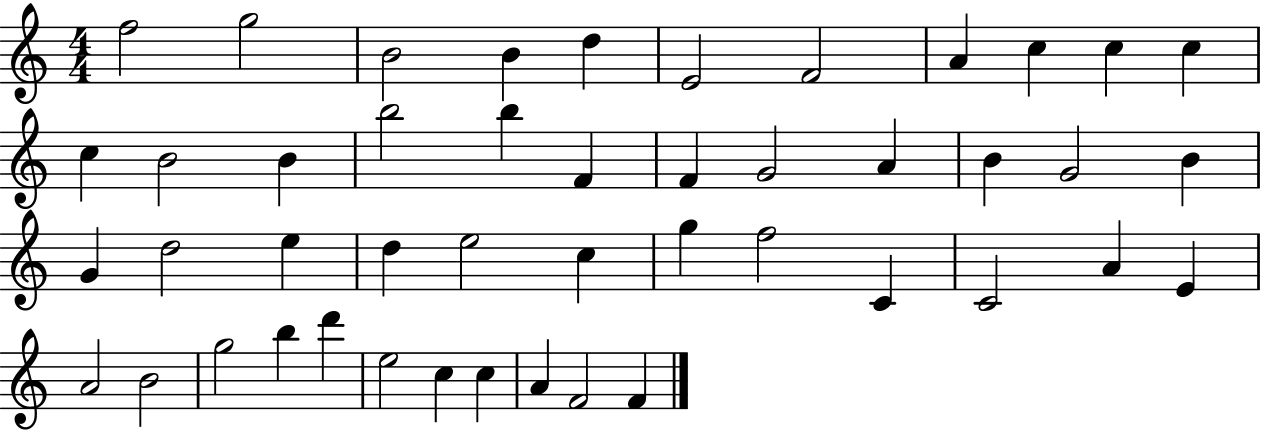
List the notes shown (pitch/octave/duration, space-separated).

F5/h G5/h B4/h B4/q D5/q E4/h F4/h A4/q C5/q C5/q C5/q C5/q B4/h B4/q B5/h B5/q F4/q F4/q G4/h A4/q B4/q G4/h B4/q G4/q D5/h E5/q D5/q E5/h C5/q G5/q F5/h C4/q C4/h A4/q E4/q A4/h B4/h G5/h B5/q D6/q E5/h C5/q C5/q A4/q F4/h F4/q